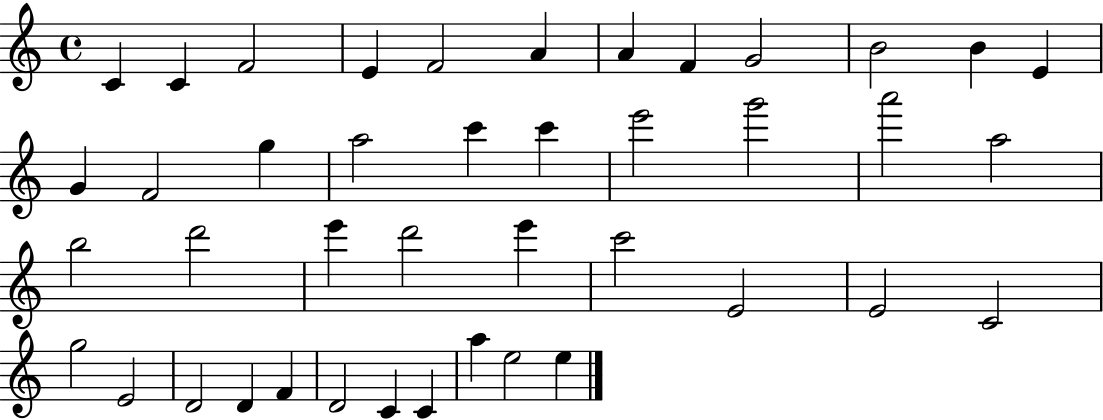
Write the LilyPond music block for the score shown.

{
  \clef treble
  \time 4/4
  \defaultTimeSignature
  \key c \major
  c'4 c'4 f'2 | e'4 f'2 a'4 | a'4 f'4 g'2 | b'2 b'4 e'4 | \break g'4 f'2 g''4 | a''2 c'''4 c'''4 | e'''2 g'''2 | a'''2 a''2 | \break b''2 d'''2 | e'''4 d'''2 e'''4 | c'''2 e'2 | e'2 c'2 | \break g''2 e'2 | d'2 d'4 f'4 | d'2 c'4 c'4 | a''4 e''2 e''4 | \break \bar "|."
}